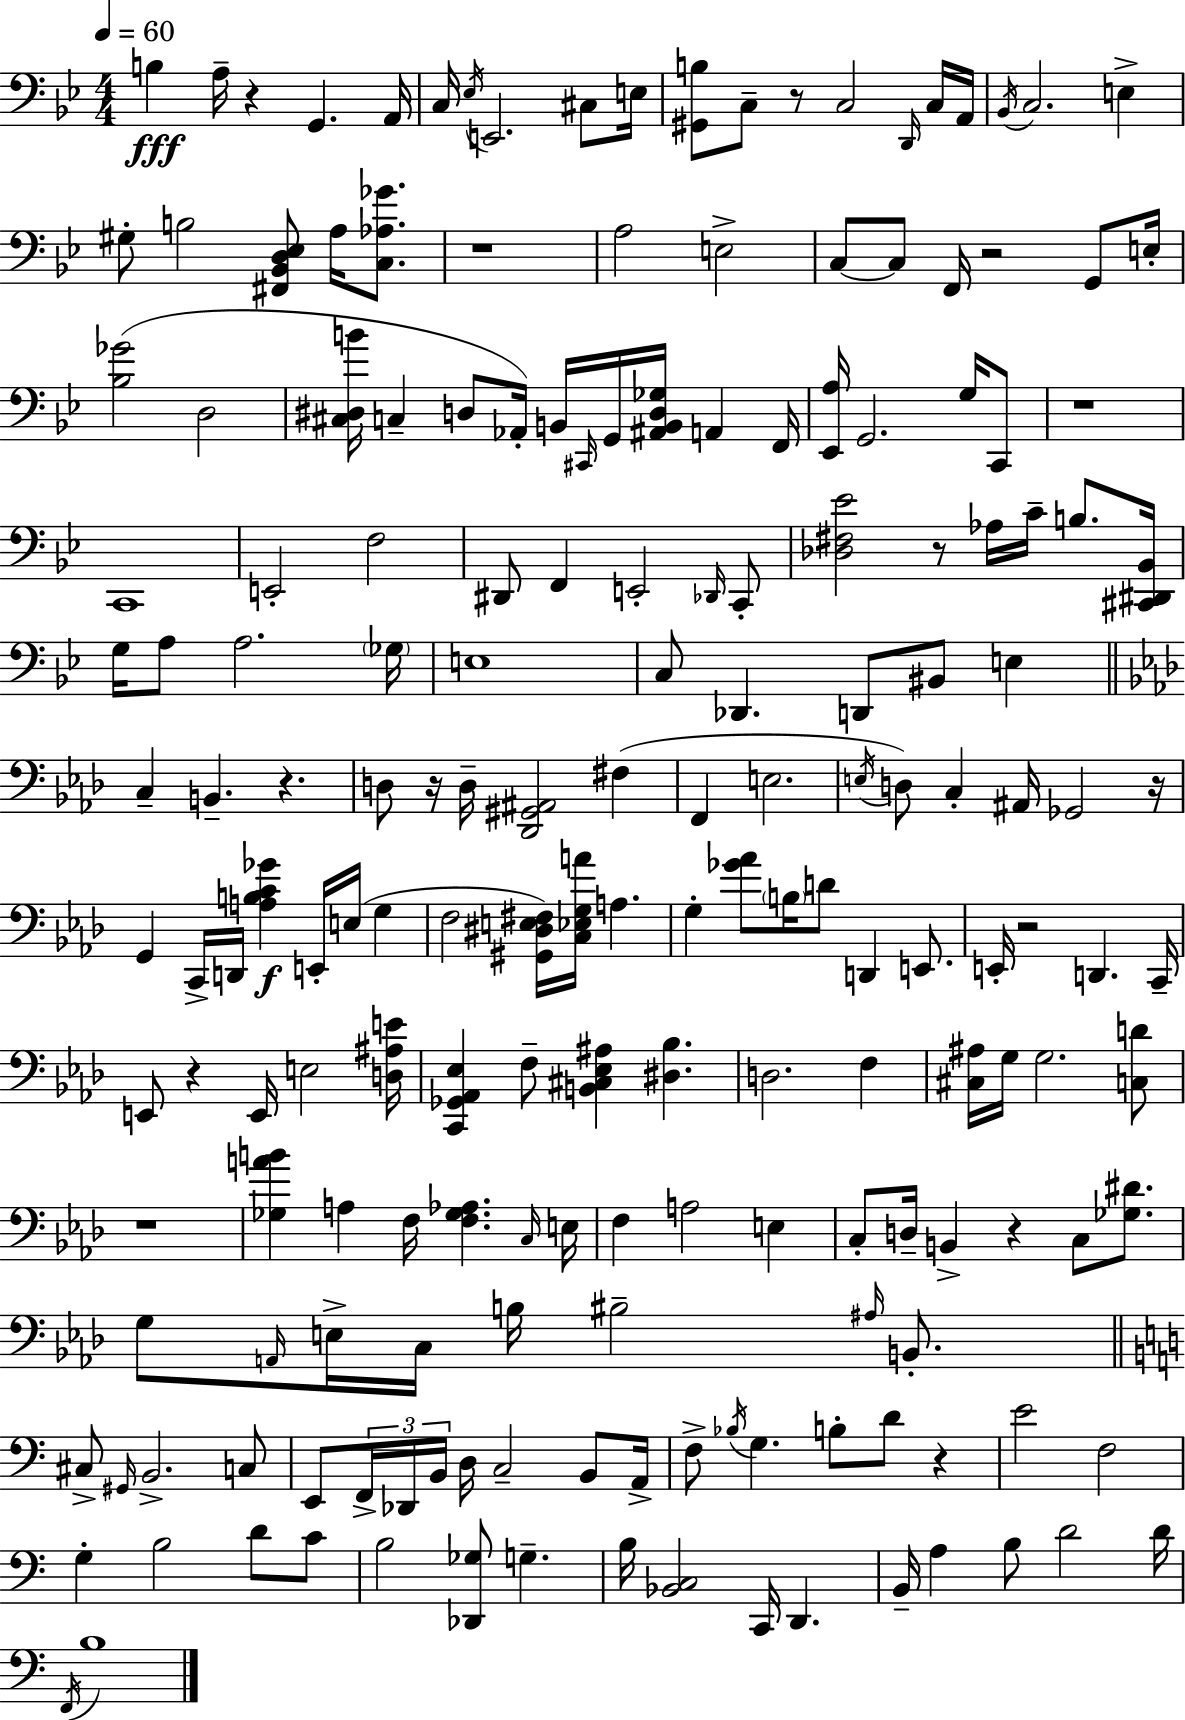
X:1
T:
M:4/4
L:1/8
Q:1/4=60
K:Gm clef=bass
!fff!=B,2 !tenuto!A,/2 z2 G,,3 A,,/2 | C,/2 {/E,/2} =E,,6 ^C, =E,/2 | [^G,,=B,] !tenuto!C, z C,4 {D,,/2} C,/2 A,,/2 | {/B,,/2} C,6 !accent!=E,2 |
.^G, =B,4 [^F,,_B,,D,E,] A,/2 [C,_A,_G]3/2 | z8 | A,4 !accent!=E,4 | C,- C, F,,/2 z4 G,, .=E,/2 |
([B,_G]4 D,4 | [^C,^D,=B]/2 !tenuto!=C,2 =D, ._A,,/2) =B,,/2 {^C,,/2} G,,/2 [^A,,=B,,=D,_G,]/2 =A,,2 F,,/2 | [E,,A,]/2 G,,6 G,/2 C,, | z8 |
C,,8 | .=E,,4 F,4 | ^D,, F,,2 .=E,,4 {_D,,/2} .C,, | [_D,^F,E]4 z _A,/2 !tenuto!C/2 =B,3/2 [^C,,^D,,_B,,]/2 |
G,/2 A, A,6 _G,/2 | =E,8 | C, _D,,3 =D,, ^B,, =E,2 ||
K:Ab clef=bass
!tenuto!C,2 !tenuto!=B,,3 z3 | =D, z/2 !tenuto!=D,/2 [_D,,^G,,^A,,]4 (^F,2 | F,,2 =E,6 | {/=E,/2} =D,) .C,2 ^A,,/2 _G,,4 z/2 |
G,,2 !accent!C,,/2 =D,,/2 !f![=A,=B,C_G]2 .=E,,/2 (=E,/2 =G,2 | F,4 [^G,,^D,=E,^F,]/2) [C,_E,=G,=A]/2 =A,3 | .G,2 [_GA] =B,/2 =D =D,,2 =E,,3/2 | .=E,,/2 z4 =D,,3 !tenuto!C,,/2 |
=E,, z2 =E,,/2 =E,4 [=D,^A,=E]/2 | [C,,_G,,A,,E,]2 !tenuto!F, [=B,,^C,E,^A,]2 [^D,_B,]3 | =D,6 F,2 | [^C,^A,]/2 G,/2 G,6 [=C,=D] |
z8 | [_G,=A=B]2 =A,2 F,/2 [F,_G,_A,]3 {C,/2} =E,/2 | F,2 =A,4 =E,2 | .C, !tenuto!=D,/2 !accent!=B,,2 z2 C, [_G,^D]3/2 |
G, {=A,,/2} !accent!=E,/2 C,/2 =B,/2 !tenuto!^B,4 {^A,/2} .=B,,3/2 ||
K:C clef=bass
!accent!^C, {^G,,/2} !accent!B,,6 =C, | E,, (3!accent!F,,/2 _D,,/2 B,,/2 =D,/2 !tenuto!C,4 B,, !accent!A,,/2 | !accent!F, {/_B,/2} G,3 .=B, D z2 | E4 F,4 |
.G,2 B,4 D C | B,4 [_D,,_G,] !tenuto!=G,3 | B,/2 [_B,,C,]4 C,,/2 D,,3 | !tenuto!B,,/2 A,2 B, D4 D/2 |
{/F,,/2} B,8 |]